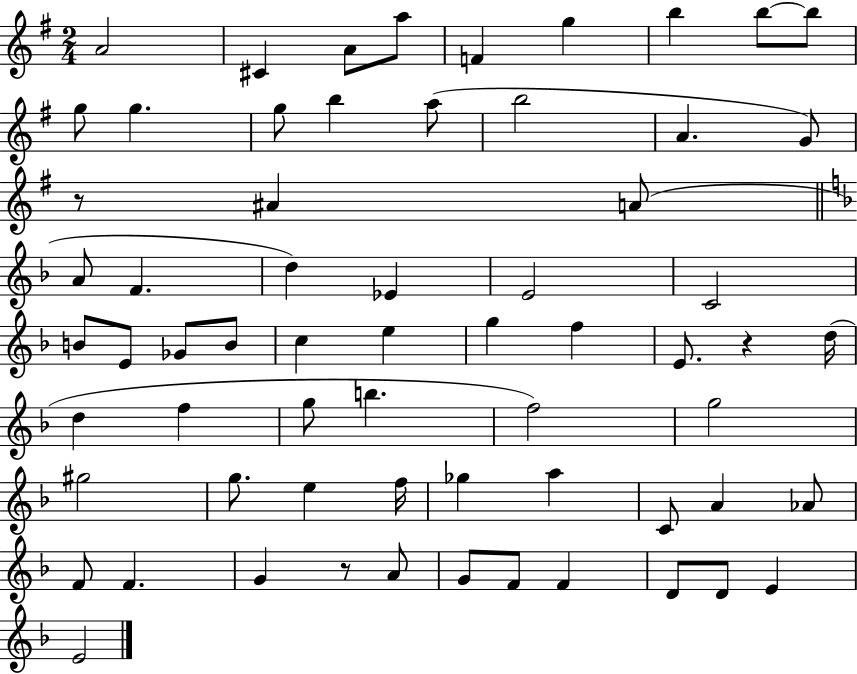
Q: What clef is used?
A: treble